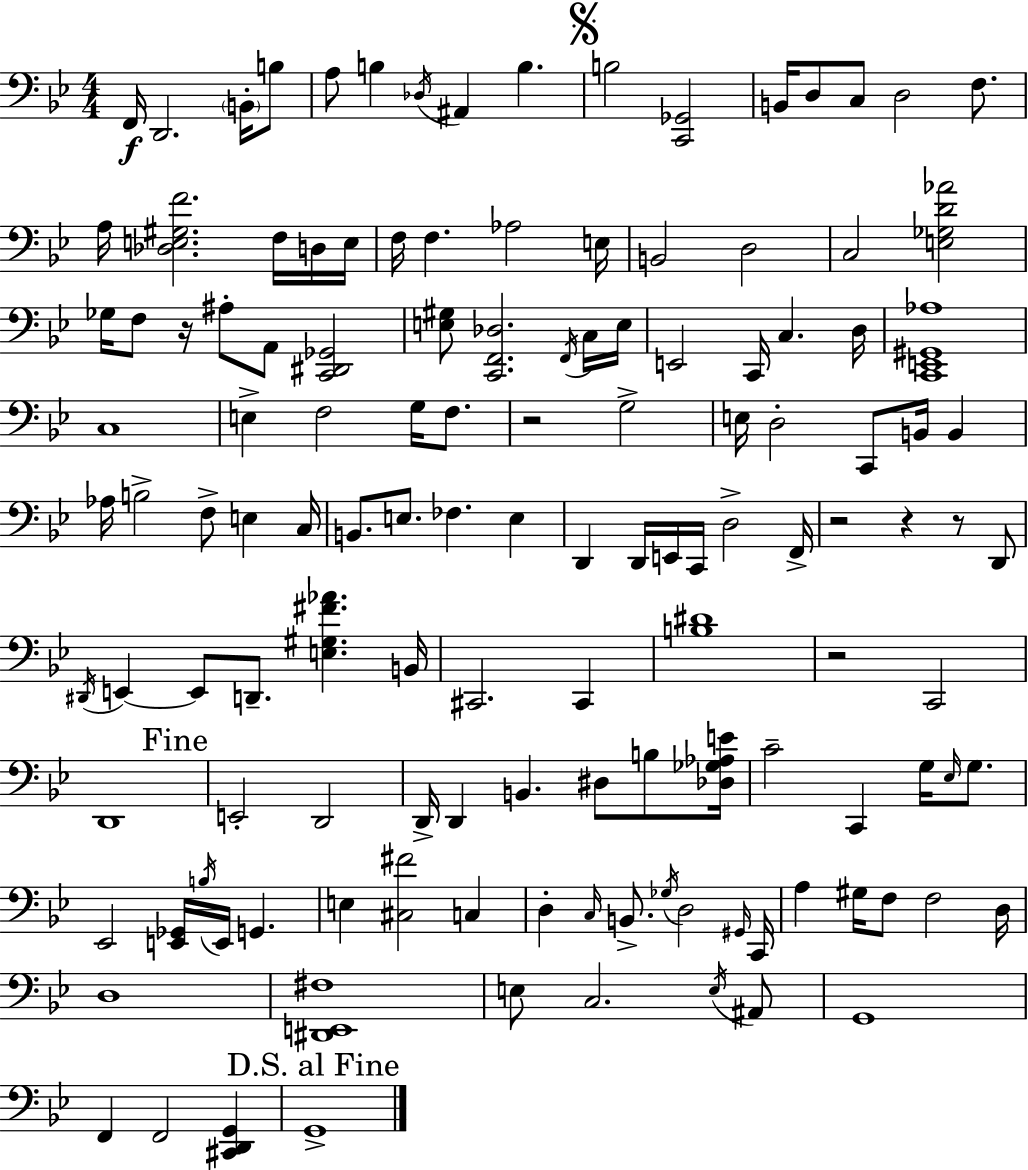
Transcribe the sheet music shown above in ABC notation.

X:1
T:
M:4/4
L:1/8
K:Bb clef=bass
!f!F,,/2 D,,6 .=B,,/2 =B, | A, =B,2 {/_D,/2} ^A,,2 =B,3 !segno!| =B,4 [C,,_G,,]4 | =B,,/2 D, C, D,4 F,3/2 |
A,/2 [_D,=E,^G,F]6 F,/2 =D,/2 =E,/2 | F,/2 F,3 _A,4 =E,/2 | =B,,4 D,4 | C,4 [=E,_G,D_A]4 |
_G,/2 F, z/2 .^A, =A,, [C,,^D,,_G,,]4 | [=E,^G,] [C,,F,,_D,]6 {/F,,/2} C,/2 =E,/2 | =E,,4 C,,/2 C,3 D,/2 | [C,,=E,,^G,,_A,]8 |
C,8 | !accent!=E,2 F,4 G,/2 F,3/2 | z4 !accent!G,4 | =E,/2 .D,4 C,, =B,,/2 =B,,2 |
_A,/2 !accent!=B,4 !accent!F, =E,2 C,/2 | =B,,3/2 =E,3/2 _F,3 =E,2 | D,,2 D,,/2 =E,,/2 C,,/2 !accent!D,4 !accent!F,,/2 | z4 z2 z D,, |
{/^D,,/2} =E,,2- =E,, !tenuto!=D,,3/2 [=E,^G,^F_A]3 =B,,/2 | ^C,,6 ^C,,2 | [=B,^D]8 | z4 C,,4 |
D,,8 "^Fine"| .=E,,4 D,,4 | !accent!D,,/2 D,,2 =B,,3 ^D, =B, [_D,_G,_A,=E]/2 | !tenuto!C4 C,,2 G,/2 {E,/2} G,3/2 |
E,,4 [=E,,_G,,]/2 {/=B,/2} =E,,/2 =G,,3 | =E,2 [^C,^F]4 =C,2 | .D,2 {C,/2} !accent!=B,,3/2 {/_G,/2} D,4 {^G,,/2} C,,/2 | A,2 ^G,/2 F, F,4 D,/2 |
D,8 | [^D,,=E,,^F,]8 | =E, C,6 {/=E,/2} ^A,, | G,,8 |
F,,2 F,,4 [^C,,D,,G,,]2 | !accent!G,,8 "^D.S. al Fine"|]